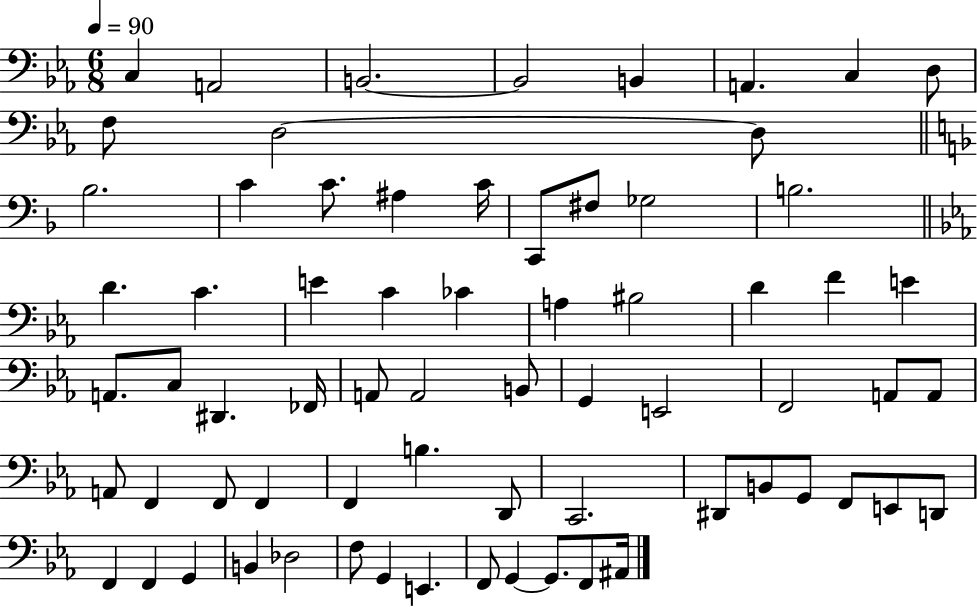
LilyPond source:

{
  \clef bass
  \numericTimeSignature
  \time 6/8
  \key ees \major
  \tempo 4 = 90
  c4 a,2 | b,2.~ | b,2 b,4 | a,4. c4 d8 | \break f8 d2~ d8 | \bar "||" \break \key d \minor bes2. | c'4 c'8. ais4 c'16 | c,8 fis8 ges2 | b2. | \break \bar "||" \break \key ees \major d'4. c'4. | e'4 c'4 ces'4 | a4 bis2 | d'4 f'4 e'4 | \break a,8. c8 dis,4. fes,16 | a,8 a,2 b,8 | g,4 e,2 | f,2 a,8 a,8 | \break a,8 f,4 f,8 f,4 | f,4 b4. d,8 | c,2. | dis,8 b,8 g,8 f,8 e,8 d,8 | \break f,4 f,4 g,4 | b,4 des2 | f8 g,4 e,4. | f,8 g,4~ g,8. f,8 ais,16 | \break \bar "|."
}